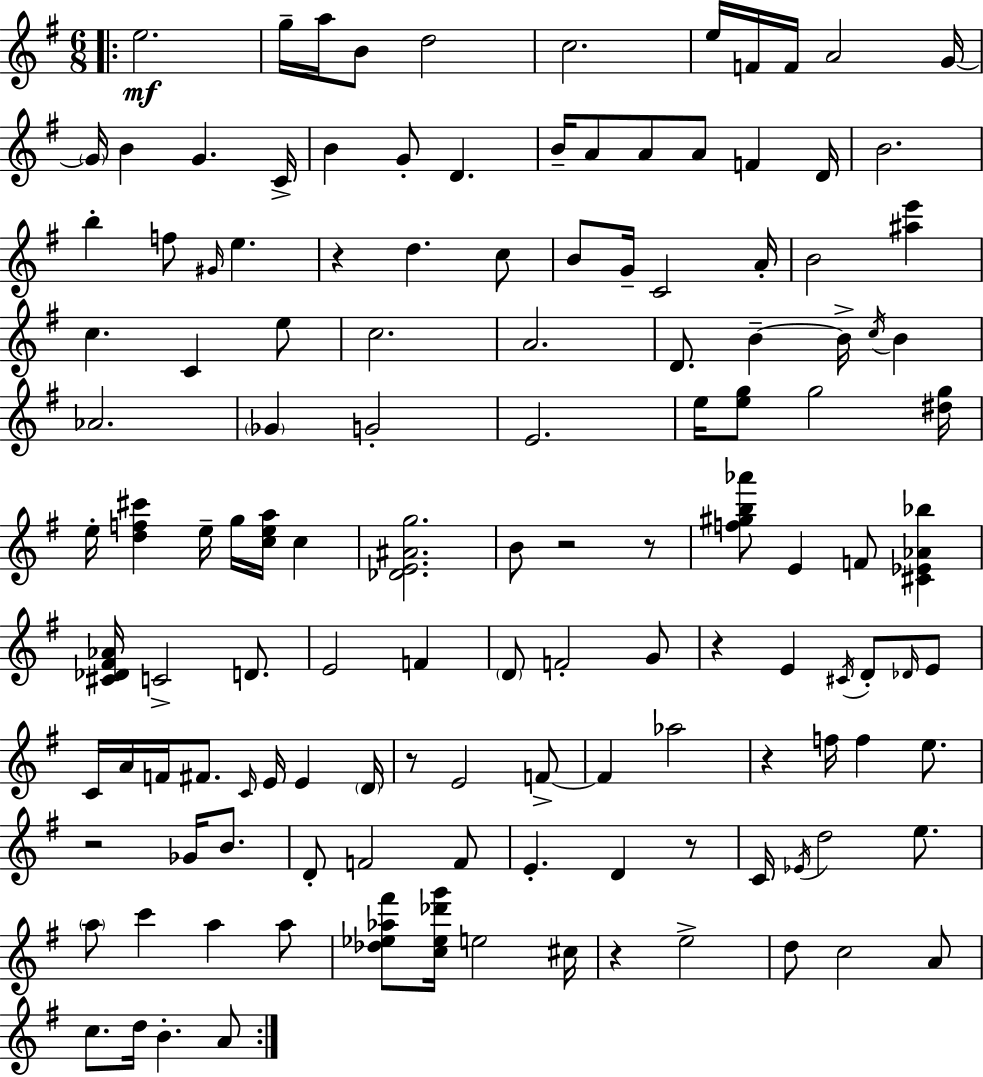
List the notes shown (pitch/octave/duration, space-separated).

E5/h. G5/s A5/s B4/e D5/h C5/h. E5/s F4/s F4/s A4/h G4/s G4/s B4/q G4/q. C4/s B4/q G4/e D4/q. B4/s A4/e A4/e A4/e F4/q D4/s B4/h. B5/q F5/e {G#4/s} E5/q. R/q D5/q. C5/e B4/e G4/s C4/h A4/s B4/h [A#5,E6]/q C5/q. C4/q E5/e C5/h. A4/h. D4/e. B4/q B4/s {C5/s} B4/q Ab4/h. Gb4/q G4/h E4/h. E5/s [E5,G5]/e G5/h [D#5,G5]/s E5/s [D5,F5,C#6]/q E5/s G5/s [C5,E5,A5]/s C5/q [Db4,E4,A#4,G5]/h. B4/e R/h R/e [F5,G#5,B5,Ab6]/e E4/q F4/e [C#4,Eb4,Ab4,Bb5]/q [C#4,Db4,F#4,Ab4]/s C4/h D4/e. E4/h F4/q D4/e F4/h G4/e R/q E4/q {C#4/s} D4/e {Db4/s} E4/e C4/s A4/s F4/s F#4/e. {C4/s} E4/s E4/q D4/s R/e E4/h F4/e F4/q Ab5/h R/q F5/s F5/q E5/e. R/h Gb4/s B4/e. D4/e F4/h F4/e E4/q. D4/q R/e C4/s {Eb4/s} D5/h E5/e. A5/e C6/q A5/q A5/e [Db5,Eb5,Ab5,F#6]/e [C5,Eb5,Db6,G6]/s E5/h C#5/s R/q E5/h D5/e C5/h A4/e C5/e. D5/s B4/q. A4/e